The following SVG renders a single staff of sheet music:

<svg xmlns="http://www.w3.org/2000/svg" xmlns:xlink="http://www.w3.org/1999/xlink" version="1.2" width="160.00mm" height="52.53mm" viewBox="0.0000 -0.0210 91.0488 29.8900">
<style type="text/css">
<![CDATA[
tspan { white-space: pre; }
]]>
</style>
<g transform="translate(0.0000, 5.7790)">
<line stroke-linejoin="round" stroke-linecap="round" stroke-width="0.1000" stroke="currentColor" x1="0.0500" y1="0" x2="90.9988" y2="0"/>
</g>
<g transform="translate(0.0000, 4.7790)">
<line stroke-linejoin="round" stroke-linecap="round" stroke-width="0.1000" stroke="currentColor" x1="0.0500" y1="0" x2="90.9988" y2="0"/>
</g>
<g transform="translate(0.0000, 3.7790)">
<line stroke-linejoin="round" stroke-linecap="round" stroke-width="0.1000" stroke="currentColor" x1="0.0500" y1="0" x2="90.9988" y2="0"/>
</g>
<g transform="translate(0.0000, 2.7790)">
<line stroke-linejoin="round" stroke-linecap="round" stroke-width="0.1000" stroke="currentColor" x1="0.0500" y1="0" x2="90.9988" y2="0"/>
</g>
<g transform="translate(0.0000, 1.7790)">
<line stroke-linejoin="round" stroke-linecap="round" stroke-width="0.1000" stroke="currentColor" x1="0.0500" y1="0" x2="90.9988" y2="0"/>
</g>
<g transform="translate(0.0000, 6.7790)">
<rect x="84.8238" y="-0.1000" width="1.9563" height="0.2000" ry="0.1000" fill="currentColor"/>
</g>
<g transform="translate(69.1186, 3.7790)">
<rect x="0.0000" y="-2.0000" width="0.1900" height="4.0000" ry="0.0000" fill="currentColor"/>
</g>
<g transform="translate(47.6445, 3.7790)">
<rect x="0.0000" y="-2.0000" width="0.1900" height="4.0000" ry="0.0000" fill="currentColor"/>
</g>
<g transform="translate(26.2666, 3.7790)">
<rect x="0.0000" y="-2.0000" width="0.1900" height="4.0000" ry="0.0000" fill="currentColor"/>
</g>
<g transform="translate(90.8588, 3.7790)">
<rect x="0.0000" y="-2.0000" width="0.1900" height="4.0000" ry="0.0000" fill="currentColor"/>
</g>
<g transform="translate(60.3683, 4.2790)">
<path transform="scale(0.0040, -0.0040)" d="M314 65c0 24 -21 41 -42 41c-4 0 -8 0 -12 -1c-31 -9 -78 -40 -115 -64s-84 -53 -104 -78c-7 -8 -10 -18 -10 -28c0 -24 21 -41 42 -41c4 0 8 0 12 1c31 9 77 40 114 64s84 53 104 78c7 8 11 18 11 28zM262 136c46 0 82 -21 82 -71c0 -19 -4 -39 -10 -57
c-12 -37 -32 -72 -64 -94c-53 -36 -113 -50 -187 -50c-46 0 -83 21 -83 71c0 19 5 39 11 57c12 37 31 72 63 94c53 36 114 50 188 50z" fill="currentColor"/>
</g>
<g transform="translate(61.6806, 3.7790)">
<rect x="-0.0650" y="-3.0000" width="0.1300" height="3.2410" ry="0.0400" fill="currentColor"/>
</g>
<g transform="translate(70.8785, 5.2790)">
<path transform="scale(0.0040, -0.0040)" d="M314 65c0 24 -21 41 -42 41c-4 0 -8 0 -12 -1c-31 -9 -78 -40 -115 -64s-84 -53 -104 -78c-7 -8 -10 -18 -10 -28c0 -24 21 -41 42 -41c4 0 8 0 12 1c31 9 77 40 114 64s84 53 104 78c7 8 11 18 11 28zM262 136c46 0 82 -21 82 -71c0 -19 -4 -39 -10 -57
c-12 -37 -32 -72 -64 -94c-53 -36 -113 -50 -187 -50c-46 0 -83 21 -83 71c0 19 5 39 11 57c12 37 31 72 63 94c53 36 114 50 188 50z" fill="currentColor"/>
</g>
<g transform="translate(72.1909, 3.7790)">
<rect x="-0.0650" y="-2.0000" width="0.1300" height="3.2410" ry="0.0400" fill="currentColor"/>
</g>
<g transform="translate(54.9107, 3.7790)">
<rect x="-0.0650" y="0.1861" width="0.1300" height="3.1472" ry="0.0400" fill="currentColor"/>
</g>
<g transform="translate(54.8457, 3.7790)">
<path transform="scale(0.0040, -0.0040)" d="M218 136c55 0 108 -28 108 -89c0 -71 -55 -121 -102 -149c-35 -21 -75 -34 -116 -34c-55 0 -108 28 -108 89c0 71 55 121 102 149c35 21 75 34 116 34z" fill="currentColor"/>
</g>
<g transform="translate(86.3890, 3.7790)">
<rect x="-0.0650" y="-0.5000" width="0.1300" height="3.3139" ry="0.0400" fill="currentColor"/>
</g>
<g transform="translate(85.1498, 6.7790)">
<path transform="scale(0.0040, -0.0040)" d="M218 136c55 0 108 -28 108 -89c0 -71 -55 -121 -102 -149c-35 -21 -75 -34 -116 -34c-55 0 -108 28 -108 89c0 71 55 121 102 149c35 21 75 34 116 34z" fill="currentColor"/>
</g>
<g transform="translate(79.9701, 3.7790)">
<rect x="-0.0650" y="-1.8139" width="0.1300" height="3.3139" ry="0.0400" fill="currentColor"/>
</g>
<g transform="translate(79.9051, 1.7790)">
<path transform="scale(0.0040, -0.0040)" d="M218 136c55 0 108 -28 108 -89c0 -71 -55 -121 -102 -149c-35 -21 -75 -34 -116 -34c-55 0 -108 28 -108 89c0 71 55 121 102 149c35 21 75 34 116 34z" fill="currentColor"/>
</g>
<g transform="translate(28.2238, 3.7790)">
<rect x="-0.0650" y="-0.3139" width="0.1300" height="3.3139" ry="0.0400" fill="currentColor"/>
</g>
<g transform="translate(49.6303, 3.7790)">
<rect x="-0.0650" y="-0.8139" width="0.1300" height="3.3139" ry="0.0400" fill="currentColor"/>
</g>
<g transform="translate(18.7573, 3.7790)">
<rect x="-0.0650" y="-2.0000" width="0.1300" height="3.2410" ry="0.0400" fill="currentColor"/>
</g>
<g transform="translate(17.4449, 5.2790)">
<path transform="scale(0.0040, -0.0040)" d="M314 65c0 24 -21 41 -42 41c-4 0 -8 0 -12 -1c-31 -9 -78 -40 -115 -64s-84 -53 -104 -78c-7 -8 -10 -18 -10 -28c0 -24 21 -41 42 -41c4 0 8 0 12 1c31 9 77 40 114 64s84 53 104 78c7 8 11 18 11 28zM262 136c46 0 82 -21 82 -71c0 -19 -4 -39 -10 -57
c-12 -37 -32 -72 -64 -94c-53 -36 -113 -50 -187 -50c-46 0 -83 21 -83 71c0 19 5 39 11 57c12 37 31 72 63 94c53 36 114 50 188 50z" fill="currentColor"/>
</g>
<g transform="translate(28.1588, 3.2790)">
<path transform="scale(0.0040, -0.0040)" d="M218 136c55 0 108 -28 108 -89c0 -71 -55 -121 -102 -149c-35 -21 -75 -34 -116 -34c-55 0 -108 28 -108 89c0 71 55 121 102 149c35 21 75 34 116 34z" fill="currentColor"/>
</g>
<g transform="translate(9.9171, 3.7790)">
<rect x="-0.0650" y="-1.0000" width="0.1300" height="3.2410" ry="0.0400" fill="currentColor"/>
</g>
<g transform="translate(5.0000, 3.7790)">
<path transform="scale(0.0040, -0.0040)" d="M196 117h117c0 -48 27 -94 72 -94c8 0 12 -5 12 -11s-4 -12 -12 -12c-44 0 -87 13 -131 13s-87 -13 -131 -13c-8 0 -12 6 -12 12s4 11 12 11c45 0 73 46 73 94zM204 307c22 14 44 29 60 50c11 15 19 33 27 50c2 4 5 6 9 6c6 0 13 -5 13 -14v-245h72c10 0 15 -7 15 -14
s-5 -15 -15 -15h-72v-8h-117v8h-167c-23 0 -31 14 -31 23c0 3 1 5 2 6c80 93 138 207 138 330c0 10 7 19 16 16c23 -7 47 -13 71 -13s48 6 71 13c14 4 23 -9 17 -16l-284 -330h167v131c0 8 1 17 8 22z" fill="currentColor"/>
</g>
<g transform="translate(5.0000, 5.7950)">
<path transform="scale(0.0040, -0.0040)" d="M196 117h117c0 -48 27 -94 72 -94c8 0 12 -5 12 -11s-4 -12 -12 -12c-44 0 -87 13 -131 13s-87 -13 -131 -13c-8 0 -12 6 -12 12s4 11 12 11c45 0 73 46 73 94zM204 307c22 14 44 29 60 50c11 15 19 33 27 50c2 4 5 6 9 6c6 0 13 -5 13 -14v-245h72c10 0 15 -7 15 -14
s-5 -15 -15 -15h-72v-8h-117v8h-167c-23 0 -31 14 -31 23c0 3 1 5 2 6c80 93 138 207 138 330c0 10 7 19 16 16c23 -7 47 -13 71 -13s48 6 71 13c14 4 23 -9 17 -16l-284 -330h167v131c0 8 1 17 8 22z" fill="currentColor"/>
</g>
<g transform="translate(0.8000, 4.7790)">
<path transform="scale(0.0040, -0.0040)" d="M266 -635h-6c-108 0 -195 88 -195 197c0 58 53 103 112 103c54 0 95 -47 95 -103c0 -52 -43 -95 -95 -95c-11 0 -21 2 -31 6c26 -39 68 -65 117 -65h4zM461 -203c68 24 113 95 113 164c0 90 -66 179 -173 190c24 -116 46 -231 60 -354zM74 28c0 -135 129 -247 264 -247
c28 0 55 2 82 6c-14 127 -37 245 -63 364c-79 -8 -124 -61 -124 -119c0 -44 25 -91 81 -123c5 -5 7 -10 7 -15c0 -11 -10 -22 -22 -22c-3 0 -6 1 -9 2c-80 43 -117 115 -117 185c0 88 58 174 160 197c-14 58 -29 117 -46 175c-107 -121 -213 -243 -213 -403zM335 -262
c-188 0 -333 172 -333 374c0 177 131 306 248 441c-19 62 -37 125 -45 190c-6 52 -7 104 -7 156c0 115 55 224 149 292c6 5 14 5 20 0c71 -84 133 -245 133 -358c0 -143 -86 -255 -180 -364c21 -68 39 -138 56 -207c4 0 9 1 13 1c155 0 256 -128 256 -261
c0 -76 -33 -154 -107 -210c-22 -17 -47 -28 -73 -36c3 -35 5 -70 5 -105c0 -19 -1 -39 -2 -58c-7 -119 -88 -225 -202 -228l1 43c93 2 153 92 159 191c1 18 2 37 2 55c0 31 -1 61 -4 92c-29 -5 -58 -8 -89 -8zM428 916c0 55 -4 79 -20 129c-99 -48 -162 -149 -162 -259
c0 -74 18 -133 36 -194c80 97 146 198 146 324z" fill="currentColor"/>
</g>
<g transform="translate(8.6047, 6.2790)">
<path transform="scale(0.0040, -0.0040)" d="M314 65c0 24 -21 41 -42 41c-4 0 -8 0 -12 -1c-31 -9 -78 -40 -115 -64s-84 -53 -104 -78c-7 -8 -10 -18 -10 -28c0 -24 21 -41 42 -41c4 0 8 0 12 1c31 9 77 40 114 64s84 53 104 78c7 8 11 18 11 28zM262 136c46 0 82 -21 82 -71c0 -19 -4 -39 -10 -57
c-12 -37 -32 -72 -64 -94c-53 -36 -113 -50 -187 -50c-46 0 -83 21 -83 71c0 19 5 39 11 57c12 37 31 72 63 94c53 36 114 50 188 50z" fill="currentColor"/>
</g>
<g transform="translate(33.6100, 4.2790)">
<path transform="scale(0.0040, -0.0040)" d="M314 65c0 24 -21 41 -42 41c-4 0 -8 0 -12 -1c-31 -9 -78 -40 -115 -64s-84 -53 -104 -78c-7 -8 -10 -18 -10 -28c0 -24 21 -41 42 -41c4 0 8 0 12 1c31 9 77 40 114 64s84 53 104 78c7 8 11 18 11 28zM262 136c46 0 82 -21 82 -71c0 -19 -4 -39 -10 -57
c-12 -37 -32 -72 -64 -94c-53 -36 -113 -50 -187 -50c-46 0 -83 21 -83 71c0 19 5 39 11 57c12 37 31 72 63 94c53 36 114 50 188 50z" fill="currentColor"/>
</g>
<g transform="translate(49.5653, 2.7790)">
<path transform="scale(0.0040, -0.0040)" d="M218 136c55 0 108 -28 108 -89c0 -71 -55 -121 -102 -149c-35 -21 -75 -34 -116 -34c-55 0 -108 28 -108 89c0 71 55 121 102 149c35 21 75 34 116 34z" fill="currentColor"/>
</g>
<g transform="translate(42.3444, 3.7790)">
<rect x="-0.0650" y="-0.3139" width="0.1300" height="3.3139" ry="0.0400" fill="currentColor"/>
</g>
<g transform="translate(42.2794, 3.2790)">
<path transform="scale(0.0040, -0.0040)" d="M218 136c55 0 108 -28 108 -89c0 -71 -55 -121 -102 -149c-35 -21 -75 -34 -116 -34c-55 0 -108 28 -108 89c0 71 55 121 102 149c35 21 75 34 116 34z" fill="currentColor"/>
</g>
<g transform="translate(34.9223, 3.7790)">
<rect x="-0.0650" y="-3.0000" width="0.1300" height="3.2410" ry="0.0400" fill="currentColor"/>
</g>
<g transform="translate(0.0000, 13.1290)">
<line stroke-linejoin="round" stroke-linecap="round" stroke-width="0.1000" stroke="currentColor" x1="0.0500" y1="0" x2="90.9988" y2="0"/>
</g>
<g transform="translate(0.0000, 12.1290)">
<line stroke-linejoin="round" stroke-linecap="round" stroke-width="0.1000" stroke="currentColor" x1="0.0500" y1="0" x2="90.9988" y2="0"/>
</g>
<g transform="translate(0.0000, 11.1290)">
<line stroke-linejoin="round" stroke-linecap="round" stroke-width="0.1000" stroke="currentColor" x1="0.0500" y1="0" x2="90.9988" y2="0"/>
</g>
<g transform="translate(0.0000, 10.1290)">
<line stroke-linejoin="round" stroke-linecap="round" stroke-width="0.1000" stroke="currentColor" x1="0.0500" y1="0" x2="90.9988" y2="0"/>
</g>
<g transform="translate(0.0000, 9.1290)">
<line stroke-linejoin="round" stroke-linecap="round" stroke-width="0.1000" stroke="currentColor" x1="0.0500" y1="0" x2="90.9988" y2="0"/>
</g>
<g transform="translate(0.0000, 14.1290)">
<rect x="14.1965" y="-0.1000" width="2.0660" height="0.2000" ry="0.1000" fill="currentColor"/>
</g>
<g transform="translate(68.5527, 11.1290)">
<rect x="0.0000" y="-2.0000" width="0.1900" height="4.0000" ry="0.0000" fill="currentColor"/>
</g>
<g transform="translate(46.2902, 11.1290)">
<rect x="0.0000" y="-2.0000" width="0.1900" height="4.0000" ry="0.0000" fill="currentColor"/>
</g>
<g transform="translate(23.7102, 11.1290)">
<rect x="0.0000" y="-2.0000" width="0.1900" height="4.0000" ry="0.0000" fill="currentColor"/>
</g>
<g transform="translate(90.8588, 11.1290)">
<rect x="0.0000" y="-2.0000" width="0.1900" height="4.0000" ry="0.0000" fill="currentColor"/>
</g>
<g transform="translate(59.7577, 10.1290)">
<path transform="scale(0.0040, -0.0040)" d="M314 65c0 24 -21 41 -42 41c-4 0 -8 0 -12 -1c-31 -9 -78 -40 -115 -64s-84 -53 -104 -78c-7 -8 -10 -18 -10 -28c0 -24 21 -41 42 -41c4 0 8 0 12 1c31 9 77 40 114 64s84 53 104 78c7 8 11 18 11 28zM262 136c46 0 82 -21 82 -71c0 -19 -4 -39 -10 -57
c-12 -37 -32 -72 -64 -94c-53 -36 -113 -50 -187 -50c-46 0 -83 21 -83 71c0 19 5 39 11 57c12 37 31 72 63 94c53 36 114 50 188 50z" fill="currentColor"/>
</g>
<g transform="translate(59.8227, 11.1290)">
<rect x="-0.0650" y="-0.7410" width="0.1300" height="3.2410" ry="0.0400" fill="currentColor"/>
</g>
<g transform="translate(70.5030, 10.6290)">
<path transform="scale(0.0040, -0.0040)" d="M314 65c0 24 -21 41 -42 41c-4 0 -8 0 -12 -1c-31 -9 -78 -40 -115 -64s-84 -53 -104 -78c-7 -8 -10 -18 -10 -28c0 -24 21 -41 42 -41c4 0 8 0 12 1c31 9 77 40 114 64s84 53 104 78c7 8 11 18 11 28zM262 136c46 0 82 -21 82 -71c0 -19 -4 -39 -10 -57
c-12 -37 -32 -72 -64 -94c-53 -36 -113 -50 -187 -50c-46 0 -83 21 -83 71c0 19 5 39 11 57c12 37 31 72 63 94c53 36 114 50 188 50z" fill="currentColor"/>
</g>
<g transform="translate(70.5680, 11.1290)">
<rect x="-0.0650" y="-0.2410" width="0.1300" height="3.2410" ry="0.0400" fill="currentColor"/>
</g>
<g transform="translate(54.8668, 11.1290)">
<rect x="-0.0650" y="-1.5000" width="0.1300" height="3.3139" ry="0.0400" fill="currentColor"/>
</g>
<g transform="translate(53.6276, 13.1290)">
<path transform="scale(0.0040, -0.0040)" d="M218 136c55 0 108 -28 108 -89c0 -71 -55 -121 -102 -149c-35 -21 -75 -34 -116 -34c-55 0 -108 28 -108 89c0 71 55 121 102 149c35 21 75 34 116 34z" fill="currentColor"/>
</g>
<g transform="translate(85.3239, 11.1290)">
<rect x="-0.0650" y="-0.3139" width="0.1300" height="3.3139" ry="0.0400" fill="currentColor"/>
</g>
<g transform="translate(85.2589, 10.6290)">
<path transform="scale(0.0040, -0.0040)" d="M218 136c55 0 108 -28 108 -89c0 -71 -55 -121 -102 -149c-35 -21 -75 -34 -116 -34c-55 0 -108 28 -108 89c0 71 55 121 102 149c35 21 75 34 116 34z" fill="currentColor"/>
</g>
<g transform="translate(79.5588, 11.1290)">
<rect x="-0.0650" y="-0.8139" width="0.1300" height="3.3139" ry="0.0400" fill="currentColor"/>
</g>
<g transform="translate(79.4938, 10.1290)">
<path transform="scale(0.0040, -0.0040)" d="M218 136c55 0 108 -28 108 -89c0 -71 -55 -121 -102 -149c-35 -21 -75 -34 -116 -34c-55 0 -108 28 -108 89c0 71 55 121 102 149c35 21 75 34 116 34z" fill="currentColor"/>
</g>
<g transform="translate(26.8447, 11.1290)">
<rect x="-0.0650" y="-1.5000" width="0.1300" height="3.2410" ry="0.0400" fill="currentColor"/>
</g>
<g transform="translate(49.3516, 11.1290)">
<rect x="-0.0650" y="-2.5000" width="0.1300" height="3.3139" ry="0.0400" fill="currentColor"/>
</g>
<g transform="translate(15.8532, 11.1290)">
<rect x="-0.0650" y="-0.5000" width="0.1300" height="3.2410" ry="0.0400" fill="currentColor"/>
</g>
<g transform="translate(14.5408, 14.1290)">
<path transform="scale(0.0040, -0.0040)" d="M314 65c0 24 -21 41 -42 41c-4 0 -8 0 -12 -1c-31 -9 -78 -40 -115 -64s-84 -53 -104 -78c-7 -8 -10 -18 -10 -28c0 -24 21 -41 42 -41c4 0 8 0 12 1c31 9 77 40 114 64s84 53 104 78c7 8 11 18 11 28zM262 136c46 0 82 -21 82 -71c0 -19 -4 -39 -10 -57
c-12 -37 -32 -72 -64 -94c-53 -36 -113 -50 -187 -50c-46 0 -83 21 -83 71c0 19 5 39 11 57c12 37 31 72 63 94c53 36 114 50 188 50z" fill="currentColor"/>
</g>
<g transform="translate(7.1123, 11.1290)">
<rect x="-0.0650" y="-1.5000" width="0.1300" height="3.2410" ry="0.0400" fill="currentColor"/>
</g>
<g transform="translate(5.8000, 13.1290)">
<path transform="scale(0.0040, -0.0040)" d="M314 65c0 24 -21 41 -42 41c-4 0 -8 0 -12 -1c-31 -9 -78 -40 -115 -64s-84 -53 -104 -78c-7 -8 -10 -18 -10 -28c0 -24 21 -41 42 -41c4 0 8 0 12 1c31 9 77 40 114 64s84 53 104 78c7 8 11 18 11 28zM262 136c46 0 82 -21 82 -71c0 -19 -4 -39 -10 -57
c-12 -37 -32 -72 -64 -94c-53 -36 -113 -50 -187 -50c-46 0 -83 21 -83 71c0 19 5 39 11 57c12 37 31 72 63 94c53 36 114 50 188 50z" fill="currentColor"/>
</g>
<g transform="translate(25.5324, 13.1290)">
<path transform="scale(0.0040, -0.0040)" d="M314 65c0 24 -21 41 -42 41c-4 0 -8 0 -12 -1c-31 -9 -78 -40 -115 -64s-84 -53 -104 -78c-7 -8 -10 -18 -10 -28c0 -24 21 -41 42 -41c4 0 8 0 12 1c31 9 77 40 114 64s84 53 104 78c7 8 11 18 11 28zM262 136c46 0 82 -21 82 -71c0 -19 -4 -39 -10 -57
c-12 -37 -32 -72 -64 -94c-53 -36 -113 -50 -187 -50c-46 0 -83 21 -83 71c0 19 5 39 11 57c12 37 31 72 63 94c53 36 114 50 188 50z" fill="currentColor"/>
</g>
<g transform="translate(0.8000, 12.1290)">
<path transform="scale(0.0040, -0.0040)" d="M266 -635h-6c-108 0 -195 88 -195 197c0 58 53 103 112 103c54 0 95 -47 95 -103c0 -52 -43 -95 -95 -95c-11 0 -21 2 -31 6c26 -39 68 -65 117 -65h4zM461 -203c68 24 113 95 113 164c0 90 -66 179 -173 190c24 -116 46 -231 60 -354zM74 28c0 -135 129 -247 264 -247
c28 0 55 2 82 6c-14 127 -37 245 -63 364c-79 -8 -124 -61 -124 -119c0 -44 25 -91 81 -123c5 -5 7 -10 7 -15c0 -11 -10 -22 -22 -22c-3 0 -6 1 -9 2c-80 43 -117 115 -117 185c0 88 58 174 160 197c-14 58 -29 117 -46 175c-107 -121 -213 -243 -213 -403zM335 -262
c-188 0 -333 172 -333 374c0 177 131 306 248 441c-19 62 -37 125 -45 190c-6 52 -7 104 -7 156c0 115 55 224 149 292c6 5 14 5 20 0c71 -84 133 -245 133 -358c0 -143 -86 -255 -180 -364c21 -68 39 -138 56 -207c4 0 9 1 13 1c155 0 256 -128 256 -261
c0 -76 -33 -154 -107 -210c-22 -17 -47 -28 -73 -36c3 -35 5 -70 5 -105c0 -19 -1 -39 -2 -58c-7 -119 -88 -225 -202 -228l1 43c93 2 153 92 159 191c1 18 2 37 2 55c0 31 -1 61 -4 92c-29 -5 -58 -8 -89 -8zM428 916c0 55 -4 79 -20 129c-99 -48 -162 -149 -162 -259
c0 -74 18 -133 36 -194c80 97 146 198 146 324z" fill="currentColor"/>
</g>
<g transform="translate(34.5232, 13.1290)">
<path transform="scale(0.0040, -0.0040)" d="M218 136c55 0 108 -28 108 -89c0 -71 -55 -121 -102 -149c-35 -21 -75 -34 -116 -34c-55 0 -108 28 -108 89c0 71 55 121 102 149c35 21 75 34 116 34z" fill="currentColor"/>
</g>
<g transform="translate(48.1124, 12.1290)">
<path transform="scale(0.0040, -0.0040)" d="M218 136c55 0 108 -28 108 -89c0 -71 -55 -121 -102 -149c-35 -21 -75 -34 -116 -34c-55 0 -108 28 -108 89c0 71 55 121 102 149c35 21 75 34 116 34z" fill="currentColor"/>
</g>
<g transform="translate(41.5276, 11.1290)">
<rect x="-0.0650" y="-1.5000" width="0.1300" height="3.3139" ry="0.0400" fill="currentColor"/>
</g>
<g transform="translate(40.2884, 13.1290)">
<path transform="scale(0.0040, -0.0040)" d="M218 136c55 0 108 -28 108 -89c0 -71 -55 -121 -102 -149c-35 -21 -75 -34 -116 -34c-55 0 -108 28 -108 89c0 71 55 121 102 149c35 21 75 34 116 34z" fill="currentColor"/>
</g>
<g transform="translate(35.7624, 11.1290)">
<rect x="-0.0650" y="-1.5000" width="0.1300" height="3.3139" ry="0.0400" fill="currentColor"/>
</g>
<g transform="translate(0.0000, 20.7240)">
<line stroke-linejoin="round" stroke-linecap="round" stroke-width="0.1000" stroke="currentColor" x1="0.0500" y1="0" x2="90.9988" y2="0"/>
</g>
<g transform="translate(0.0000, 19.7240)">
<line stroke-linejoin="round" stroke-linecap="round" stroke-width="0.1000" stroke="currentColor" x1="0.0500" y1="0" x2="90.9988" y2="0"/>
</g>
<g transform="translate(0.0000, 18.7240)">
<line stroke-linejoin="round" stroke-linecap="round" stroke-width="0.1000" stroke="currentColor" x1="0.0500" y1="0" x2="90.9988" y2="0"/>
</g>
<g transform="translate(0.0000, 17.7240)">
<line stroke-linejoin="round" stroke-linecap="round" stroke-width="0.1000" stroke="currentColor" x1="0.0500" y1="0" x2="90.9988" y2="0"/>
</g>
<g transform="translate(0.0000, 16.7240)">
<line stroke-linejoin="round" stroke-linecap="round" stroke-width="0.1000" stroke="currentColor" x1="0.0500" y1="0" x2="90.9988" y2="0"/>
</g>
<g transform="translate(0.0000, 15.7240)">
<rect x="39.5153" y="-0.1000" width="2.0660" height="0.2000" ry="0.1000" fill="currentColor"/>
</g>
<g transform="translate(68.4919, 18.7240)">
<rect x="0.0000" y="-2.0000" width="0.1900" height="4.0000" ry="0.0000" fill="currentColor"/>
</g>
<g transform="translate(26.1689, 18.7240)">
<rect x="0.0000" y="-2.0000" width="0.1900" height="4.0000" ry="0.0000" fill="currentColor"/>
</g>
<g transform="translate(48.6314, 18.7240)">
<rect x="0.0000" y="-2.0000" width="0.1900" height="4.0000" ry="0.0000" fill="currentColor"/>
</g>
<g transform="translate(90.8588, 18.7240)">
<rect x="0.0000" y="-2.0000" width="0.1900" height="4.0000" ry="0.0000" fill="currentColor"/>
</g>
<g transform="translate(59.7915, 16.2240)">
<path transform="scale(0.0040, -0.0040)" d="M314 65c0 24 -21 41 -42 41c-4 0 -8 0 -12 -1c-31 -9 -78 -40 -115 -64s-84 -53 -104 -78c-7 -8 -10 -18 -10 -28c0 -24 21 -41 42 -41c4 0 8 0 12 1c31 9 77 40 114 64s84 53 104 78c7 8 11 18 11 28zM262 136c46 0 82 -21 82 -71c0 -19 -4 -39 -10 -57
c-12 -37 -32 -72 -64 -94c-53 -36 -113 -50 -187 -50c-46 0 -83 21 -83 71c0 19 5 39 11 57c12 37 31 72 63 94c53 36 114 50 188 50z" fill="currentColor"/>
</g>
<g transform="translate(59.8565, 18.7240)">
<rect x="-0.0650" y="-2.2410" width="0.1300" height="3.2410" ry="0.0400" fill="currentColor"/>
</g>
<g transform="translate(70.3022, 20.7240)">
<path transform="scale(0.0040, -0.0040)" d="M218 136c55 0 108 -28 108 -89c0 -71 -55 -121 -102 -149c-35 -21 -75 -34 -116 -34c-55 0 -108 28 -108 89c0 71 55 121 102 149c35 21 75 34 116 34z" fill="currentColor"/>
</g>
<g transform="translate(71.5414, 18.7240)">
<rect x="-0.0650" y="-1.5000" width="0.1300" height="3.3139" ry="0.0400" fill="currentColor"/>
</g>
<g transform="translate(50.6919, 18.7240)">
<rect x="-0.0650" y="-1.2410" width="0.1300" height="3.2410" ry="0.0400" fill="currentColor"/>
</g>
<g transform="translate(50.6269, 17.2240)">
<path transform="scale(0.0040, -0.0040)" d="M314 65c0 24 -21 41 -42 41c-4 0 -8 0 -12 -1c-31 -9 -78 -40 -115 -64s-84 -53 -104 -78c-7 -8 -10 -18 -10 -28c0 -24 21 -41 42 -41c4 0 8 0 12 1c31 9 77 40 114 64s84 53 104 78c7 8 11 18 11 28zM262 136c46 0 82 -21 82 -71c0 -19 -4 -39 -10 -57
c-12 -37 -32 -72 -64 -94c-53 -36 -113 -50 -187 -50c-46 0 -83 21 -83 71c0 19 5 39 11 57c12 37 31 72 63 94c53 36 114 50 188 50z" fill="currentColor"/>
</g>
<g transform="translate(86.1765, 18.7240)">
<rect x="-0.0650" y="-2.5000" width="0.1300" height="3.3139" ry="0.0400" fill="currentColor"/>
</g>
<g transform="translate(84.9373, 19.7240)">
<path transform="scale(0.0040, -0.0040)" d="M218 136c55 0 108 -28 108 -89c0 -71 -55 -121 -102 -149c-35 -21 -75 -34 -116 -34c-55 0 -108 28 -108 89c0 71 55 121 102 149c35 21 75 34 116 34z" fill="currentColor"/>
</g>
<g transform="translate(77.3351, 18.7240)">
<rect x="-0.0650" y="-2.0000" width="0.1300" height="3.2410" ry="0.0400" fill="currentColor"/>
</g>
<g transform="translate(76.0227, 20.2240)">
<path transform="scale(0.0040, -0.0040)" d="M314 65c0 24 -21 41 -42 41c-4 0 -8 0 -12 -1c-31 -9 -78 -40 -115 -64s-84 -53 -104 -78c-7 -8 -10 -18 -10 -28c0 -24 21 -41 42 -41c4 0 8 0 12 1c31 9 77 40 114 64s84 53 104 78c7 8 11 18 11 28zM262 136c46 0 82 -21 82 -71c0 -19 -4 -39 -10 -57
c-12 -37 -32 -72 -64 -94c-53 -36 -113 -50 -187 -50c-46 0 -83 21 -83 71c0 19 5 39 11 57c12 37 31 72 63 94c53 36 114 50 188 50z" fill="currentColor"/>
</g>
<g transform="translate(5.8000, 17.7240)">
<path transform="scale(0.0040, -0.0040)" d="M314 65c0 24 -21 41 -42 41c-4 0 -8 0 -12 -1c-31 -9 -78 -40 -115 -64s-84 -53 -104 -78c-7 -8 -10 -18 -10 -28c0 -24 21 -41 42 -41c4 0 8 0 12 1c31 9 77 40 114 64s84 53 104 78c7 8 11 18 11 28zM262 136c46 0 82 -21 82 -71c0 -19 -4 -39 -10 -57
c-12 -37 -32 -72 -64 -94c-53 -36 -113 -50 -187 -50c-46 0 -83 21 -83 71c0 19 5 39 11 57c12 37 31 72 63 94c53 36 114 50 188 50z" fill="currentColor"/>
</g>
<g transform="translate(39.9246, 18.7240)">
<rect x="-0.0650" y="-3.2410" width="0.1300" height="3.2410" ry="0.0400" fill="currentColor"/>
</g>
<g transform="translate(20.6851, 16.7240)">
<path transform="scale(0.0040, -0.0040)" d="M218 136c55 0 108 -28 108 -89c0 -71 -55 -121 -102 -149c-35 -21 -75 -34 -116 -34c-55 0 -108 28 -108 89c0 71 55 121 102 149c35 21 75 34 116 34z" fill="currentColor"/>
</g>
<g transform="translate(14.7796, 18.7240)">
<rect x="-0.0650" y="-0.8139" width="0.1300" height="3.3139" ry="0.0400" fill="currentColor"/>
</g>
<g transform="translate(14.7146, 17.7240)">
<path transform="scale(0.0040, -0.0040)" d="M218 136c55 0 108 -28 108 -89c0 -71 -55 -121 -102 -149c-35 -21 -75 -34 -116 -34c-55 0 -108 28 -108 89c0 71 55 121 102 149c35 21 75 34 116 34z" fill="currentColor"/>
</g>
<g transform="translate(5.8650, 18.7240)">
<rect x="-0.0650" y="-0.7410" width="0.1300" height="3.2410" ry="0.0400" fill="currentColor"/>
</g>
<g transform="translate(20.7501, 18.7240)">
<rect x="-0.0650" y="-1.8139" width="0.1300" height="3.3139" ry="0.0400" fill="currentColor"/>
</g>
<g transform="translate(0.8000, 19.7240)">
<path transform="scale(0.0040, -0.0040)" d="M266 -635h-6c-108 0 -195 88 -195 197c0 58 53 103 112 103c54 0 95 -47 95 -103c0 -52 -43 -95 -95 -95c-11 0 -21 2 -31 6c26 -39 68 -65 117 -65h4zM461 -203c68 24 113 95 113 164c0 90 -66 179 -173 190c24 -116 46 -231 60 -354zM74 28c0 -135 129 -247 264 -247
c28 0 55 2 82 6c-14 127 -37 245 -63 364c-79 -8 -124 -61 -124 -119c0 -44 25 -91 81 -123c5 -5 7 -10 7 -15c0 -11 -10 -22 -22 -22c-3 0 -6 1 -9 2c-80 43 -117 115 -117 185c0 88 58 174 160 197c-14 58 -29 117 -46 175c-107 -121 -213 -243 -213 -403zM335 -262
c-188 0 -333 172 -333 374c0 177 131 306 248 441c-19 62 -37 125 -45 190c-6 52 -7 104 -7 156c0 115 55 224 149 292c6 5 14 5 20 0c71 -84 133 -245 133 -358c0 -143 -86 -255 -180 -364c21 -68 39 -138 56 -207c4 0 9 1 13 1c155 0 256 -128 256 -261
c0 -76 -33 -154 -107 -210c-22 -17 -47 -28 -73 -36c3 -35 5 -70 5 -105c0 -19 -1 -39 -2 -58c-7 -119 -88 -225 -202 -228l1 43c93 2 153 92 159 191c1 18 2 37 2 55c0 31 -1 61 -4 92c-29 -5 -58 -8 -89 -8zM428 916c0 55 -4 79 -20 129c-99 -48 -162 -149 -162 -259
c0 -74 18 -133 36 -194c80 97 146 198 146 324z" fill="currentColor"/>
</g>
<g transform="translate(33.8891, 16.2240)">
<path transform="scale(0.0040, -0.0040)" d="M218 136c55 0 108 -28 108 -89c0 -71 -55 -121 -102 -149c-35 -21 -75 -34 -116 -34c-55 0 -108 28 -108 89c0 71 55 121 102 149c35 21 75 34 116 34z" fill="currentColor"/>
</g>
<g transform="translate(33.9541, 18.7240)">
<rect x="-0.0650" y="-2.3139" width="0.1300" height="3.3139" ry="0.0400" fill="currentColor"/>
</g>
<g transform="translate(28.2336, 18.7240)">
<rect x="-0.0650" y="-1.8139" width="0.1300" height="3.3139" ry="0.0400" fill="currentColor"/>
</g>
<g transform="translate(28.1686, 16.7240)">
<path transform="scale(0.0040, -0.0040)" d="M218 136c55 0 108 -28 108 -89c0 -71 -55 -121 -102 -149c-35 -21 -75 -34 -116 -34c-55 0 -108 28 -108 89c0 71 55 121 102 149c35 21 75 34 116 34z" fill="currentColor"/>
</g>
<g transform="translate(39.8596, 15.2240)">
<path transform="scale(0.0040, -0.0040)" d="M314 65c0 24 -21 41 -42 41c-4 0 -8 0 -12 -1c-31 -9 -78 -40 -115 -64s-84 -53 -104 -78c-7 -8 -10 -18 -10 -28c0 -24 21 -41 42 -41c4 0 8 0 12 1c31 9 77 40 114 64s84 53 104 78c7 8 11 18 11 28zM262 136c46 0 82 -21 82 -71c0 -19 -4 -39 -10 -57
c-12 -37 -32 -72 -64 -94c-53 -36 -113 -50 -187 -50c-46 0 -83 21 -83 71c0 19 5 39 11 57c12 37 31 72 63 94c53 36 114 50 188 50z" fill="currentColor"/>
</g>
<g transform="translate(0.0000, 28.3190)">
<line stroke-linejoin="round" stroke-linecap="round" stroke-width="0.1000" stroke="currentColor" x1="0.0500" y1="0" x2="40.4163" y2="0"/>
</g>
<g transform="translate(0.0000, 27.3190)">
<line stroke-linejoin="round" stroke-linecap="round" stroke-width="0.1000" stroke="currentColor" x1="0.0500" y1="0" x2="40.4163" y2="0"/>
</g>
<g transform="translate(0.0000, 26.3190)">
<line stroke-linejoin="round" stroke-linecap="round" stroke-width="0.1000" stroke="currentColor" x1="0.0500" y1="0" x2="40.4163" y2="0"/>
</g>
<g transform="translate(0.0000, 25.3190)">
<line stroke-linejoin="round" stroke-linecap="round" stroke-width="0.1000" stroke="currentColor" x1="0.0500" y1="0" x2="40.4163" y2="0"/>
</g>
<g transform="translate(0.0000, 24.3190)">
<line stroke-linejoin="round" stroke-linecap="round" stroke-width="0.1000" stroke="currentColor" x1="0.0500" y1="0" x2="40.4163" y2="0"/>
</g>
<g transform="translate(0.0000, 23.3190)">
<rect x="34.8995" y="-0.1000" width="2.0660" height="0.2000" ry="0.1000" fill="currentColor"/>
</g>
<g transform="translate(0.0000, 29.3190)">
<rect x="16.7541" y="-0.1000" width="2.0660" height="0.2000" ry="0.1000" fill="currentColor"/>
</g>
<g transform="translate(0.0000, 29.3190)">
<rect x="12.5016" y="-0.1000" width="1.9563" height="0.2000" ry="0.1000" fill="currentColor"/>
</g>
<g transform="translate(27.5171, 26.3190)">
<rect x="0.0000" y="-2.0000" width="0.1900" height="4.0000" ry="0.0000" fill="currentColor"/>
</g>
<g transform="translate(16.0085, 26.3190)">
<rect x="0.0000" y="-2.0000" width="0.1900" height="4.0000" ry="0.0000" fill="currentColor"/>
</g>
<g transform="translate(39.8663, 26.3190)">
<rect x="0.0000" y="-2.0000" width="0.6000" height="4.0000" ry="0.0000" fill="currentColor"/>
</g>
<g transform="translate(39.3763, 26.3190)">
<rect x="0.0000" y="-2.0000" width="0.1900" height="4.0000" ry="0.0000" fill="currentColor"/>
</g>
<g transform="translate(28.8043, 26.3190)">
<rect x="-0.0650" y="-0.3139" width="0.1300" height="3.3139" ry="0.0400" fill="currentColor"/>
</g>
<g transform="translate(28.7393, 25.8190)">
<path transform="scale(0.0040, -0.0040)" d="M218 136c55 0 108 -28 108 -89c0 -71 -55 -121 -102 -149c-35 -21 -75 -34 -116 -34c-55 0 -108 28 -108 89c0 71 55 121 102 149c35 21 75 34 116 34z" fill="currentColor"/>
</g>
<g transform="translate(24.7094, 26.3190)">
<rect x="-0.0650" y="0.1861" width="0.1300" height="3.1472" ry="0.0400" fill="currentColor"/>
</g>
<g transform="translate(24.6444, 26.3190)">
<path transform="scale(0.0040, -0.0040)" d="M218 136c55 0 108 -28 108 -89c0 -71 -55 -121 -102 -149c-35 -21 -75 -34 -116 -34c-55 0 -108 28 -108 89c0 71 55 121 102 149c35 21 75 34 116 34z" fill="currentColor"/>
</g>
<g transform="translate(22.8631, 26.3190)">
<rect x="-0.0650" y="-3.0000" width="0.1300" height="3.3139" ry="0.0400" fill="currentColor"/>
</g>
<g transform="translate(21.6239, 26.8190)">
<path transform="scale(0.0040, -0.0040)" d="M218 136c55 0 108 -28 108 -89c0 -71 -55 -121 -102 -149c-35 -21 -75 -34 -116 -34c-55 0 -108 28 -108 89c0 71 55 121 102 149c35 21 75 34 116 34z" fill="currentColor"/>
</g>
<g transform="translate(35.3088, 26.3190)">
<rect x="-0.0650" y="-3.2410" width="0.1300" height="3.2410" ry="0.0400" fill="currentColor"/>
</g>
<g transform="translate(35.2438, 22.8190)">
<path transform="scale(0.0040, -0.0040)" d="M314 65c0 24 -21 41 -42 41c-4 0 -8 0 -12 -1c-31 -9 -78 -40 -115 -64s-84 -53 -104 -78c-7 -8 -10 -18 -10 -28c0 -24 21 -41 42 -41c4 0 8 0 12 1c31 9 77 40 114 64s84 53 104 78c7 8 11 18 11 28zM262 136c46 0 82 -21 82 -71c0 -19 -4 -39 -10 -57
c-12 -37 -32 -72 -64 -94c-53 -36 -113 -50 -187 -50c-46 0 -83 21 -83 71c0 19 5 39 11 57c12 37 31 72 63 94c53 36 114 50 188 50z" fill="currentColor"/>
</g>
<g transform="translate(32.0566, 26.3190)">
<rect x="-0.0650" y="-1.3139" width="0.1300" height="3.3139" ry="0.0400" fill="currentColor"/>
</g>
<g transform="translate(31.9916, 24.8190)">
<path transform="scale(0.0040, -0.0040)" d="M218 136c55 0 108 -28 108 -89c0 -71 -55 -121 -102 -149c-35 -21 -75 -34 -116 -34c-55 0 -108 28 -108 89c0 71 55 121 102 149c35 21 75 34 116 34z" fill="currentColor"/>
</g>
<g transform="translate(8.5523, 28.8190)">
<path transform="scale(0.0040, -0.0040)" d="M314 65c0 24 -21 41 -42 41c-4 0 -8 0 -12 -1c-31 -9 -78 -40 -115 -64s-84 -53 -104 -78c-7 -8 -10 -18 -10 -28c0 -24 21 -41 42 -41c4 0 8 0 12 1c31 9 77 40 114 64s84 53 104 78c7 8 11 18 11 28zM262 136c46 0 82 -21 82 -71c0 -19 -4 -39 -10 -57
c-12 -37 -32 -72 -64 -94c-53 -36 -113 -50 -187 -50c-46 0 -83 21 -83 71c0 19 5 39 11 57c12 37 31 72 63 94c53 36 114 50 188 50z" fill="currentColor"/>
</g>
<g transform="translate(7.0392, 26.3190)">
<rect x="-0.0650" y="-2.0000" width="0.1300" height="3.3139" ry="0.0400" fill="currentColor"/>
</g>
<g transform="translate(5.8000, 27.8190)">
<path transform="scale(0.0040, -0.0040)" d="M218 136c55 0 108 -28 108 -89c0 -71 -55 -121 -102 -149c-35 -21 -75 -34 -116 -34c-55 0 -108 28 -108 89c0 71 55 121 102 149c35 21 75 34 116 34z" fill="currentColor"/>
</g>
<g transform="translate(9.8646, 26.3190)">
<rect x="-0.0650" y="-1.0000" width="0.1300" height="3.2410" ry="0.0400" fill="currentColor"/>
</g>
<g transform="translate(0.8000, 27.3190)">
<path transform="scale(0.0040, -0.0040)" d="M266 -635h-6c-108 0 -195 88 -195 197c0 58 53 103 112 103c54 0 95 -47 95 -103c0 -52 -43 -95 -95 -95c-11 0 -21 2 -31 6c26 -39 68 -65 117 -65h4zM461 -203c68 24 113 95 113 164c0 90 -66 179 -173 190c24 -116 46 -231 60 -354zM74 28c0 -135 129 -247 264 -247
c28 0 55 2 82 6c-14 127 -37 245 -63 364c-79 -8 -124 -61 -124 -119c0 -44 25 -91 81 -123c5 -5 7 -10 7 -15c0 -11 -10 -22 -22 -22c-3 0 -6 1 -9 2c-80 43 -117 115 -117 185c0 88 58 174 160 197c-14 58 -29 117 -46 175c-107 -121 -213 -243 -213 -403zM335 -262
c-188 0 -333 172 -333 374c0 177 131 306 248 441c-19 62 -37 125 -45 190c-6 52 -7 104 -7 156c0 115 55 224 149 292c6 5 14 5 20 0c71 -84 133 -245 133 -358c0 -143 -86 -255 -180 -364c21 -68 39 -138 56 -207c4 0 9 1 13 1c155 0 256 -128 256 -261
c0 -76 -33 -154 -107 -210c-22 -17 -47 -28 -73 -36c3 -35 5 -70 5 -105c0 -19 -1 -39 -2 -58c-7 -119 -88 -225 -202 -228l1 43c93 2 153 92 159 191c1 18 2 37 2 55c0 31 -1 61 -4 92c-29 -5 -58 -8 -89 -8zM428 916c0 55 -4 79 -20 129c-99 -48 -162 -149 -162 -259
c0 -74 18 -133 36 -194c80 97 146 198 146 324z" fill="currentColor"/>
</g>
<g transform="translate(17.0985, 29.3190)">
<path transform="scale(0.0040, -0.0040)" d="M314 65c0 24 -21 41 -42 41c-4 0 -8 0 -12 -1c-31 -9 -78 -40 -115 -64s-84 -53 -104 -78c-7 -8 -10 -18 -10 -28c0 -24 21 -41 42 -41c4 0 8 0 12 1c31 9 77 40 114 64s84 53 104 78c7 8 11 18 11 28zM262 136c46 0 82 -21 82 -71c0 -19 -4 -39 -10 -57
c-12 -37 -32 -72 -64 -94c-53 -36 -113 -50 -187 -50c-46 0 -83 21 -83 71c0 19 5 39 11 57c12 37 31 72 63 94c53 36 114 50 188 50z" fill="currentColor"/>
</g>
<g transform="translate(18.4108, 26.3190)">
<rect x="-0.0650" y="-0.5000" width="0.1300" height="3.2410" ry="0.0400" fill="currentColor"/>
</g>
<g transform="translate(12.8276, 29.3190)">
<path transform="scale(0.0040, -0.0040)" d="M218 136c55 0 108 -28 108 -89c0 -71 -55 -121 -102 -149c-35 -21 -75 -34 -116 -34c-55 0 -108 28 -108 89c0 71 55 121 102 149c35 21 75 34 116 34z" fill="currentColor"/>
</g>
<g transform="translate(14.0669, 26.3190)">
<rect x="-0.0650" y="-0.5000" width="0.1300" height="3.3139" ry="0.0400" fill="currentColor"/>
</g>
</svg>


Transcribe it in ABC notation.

X:1
T:
M:4/4
L:1/8
K:C
D4 F4 | c2 A4 c2 | d2 B2 A4 | F4 f2 C2 |
E4 C4 | E4 E2 E2 | G2 E2 d4 | c4 d2 c2 |
d4 d2 f2 | f2 g2 b4 | e4 g4 | E2 F4 G2 |
F2 D4 C2 | C4 A2 B2 | c2 e2 b4 |]